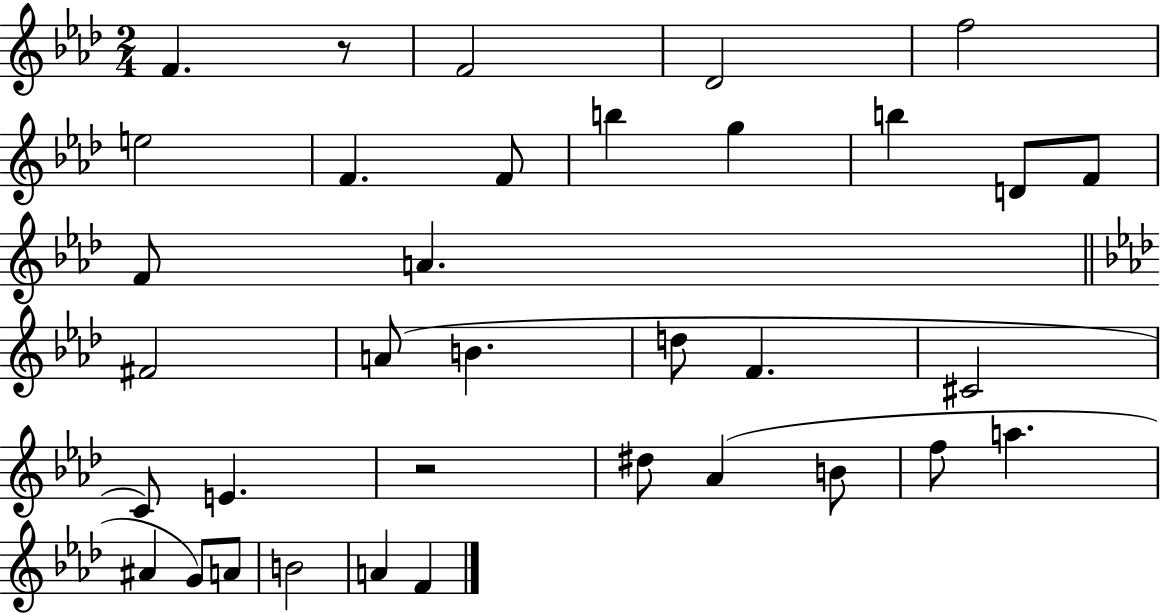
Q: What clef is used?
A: treble